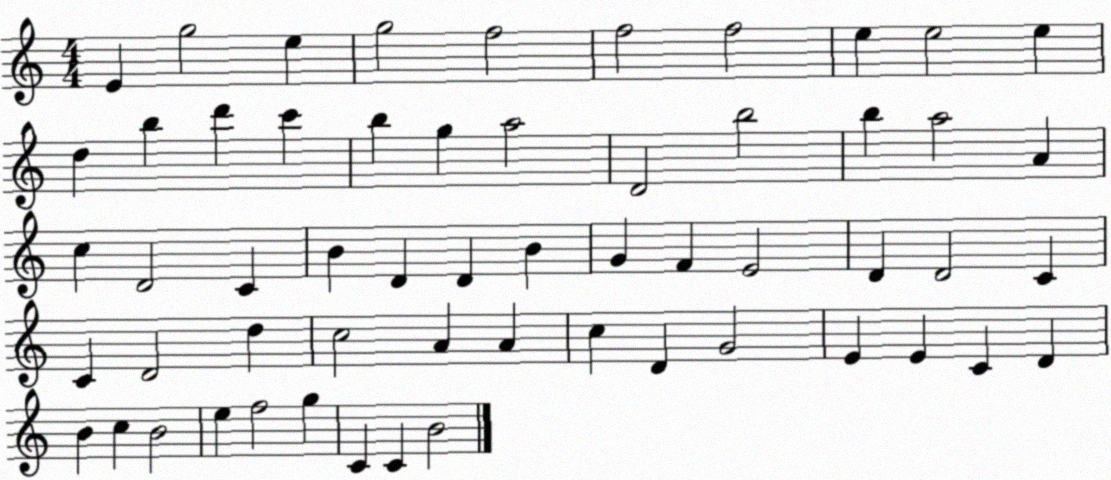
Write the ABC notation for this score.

X:1
T:
M:4/4
L:1/8
K:C
E2 g4 e2 | g4 f4 | f4 f4 | e2 e4 e2 |
d2 b2 d'2 c'2 | b2 g2 a4 | D4 b4 | b2 a4 A2 |
c2 D4 C2 | B2 D2 D2 B2 | G2 F2 E4 | D2 D4 C2 |
C2 D4 d2 | c4 A2 A2 | c2 D2 G4 | E2 E2 C2 D2 |
B2 c2 B4 | e2 f4 g2 | C2 C2 B4 |]